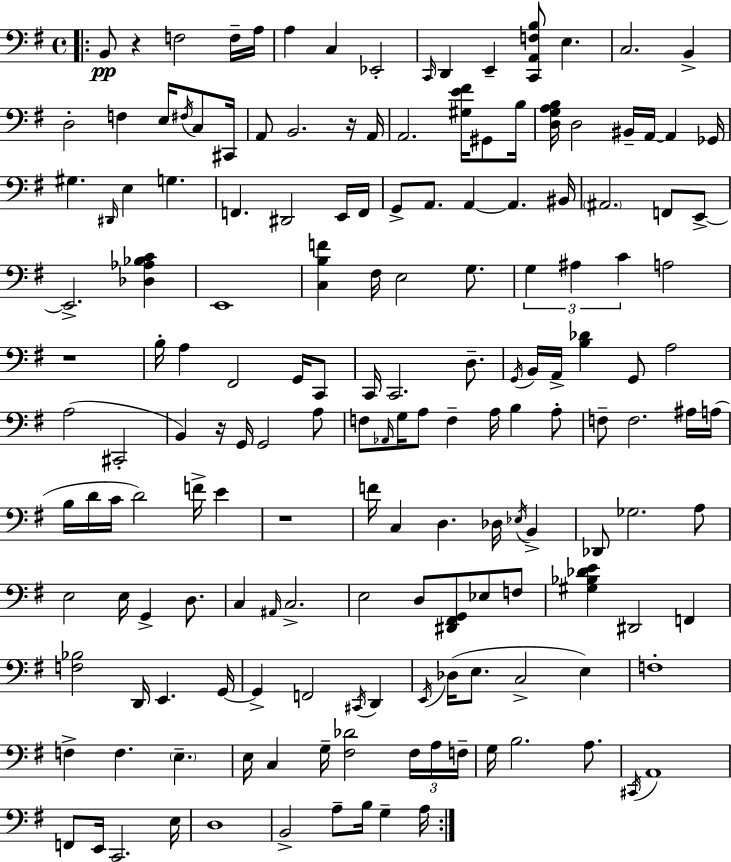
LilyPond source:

{
  \clef bass
  \time 4/4
  \defaultTimeSignature
  \key g \major
  \repeat volta 2 { \bar ".|:" b,8\pp r4 f2 f16-- a16 | a4 c4 ees,2-. | \grace { c,16 } d,4 e,4-- <c, a, f b>8 e4. | c2. b,4-> | \break d2-. f4 e16 \acciaccatura { fis16 } c8 cis,16 | a,8 b,2. r16 a,16 | a,2. <gis e' fis'>16 gis,8 b16 | <d g a b>16 d2 bis,16-- a,16~ a,4 ges,16 | \break gis4. \grace { dis,16 } e4 g4. | f,4. dis,2 e,16 f,16 | g,8-> a,8. a,4~ a,4. bis,16 | \parenthesize ais,2. f,8 e,8->~ | \break e,2.-> <des aes bes c'>4 | e,1 | <c b f'>4 fis16 e2 g8. | \tuplet 3/2 { g4 ais4 c'4 } a2 | \break r1 | b16-. a4 fis,2 g,16 c,8 | c,16 c,2. d8.-- | \acciaccatura { g,16 } b,16 a,16-> <b des'>4 g,8 a2 | \break a2( cis,2-. | b,4) r16 g,16 g,2 a8 | f8 \grace { aes,16 } g16 a8 f4-- a16 b4 a8-. | f8-- f2. ais16 a16( | \break b16 d'16 c'16 d'2) f'16-> e'4 | r1 | f'16 c4 d4. des16 \acciaccatura { ees16 } b,4-> | des,8 ges2. a8 | \break e2 e16 g,4-> d8. | c4 \grace { ais,16 } c2.-> | e2 d8 <dis, fis, g,>8 ees8 f8 | <gis bes des' e'>4 dis,2 f,4 | \break <f bes>2 d,16 e,4. g,16~ | g,4-> f,2 \acciaccatura { cis,16 } d,4 | \acciaccatura { e,16 }( des16 e8. c2-> e4) | f1-. | \break f4-> f4. \parenthesize e4.-- | e16 c4 g16-- <fis des'>2 \tuplet 3/2 { fis16 a16 f16-- } | g16 b2. a8. | \acciaccatura { cis,16 } a,1 | \break f,8 e,16 c,2. e16 | d1 | b,2-> a8-- b16 g4-- a16 | }
}